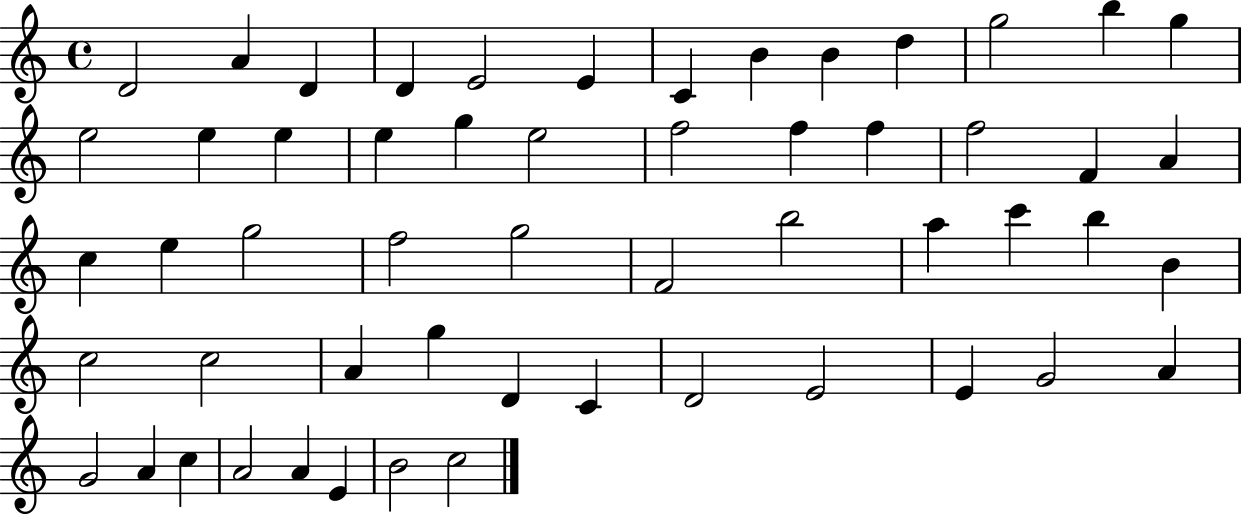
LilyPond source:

{
  \clef treble
  \time 4/4
  \defaultTimeSignature
  \key c \major
  d'2 a'4 d'4 | d'4 e'2 e'4 | c'4 b'4 b'4 d''4 | g''2 b''4 g''4 | \break e''2 e''4 e''4 | e''4 g''4 e''2 | f''2 f''4 f''4 | f''2 f'4 a'4 | \break c''4 e''4 g''2 | f''2 g''2 | f'2 b''2 | a''4 c'''4 b''4 b'4 | \break c''2 c''2 | a'4 g''4 d'4 c'4 | d'2 e'2 | e'4 g'2 a'4 | \break g'2 a'4 c''4 | a'2 a'4 e'4 | b'2 c''2 | \bar "|."
}